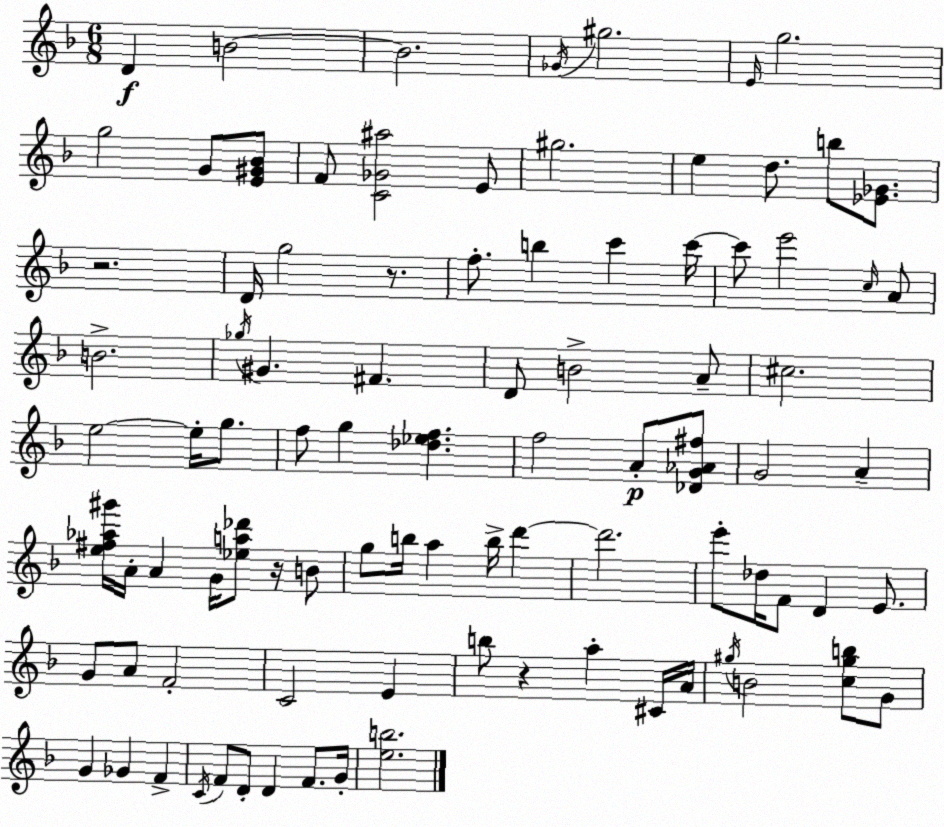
X:1
T:
M:6/8
L:1/8
K:F
!f!D2 =B4- | =B6 | {/_G/2} ^g6 | {E/2} g6 |
g4 G [E^GB] | F [C_G^a]4 E | ^g6 | e2 d3/2 =b [_E_G]3/2 |
z6 | D/2 g4 z3/2 | .f3/2 =b2 c'2 c'/2- | c' e'4 {c/2} A |
!accent!=B6 | {/_g/2} ^G3 ^F3 | D !accent!=B4 !tenuto!A | ^c6 |
e4- .e/2 g3/2 | f g2 [_d_ef]3 | f4 !p!.A [_DG_A^f] | G4 !tenuto!A2 |
[e^f_a^g']/2 .=A/2 =A2 =G/2 [_e=a_d'] z/2 =B | g =b/2 a2 !accent!=b/2 d'2- | d'6 | .e' _d/2 F =D2 E3/2 |
G A .F4 | C4 E2 | =b z2 .a2 ^C/2 A/2 | {/^g/2} =B4 [c^g=b] =G |
G2 _G2 !accent!F2 | {/C/2} F .D D2 F3/2 .G/2 | [e=b]6 |]